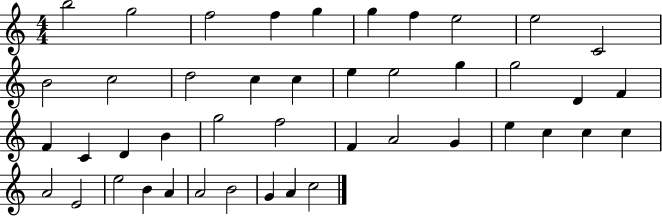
B5/h G5/h F5/h F5/q G5/q G5/q F5/q E5/h E5/h C4/h B4/h C5/h D5/h C5/q C5/q E5/q E5/h G5/q G5/h D4/q F4/q F4/q C4/q D4/q B4/q G5/h F5/h F4/q A4/h G4/q E5/q C5/q C5/q C5/q A4/h E4/h E5/h B4/q A4/q A4/h B4/h G4/q A4/q C5/h